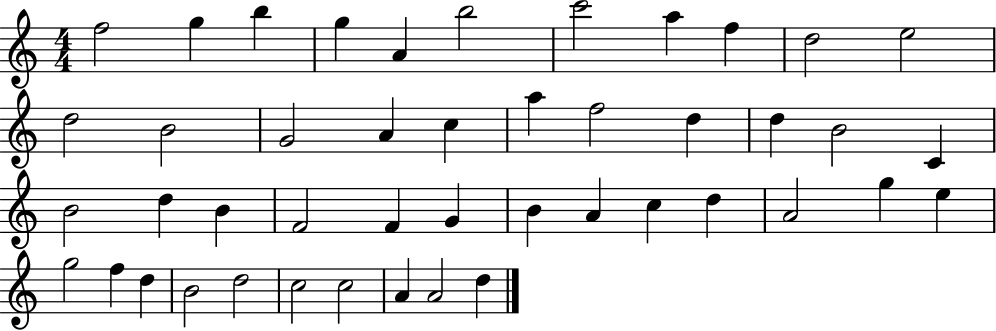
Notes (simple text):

F5/h G5/q B5/q G5/q A4/q B5/h C6/h A5/q F5/q D5/h E5/h D5/h B4/h G4/h A4/q C5/q A5/q F5/h D5/q D5/q B4/h C4/q B4/h D5/q B4/q F4/h F4/q G4/q B4/q A4/q C5/q D5/q A4/h G5/q E5/q G5/h F5/q D5/q B4/h D5/h C5/h C5/h A4/q A4/h D5/q